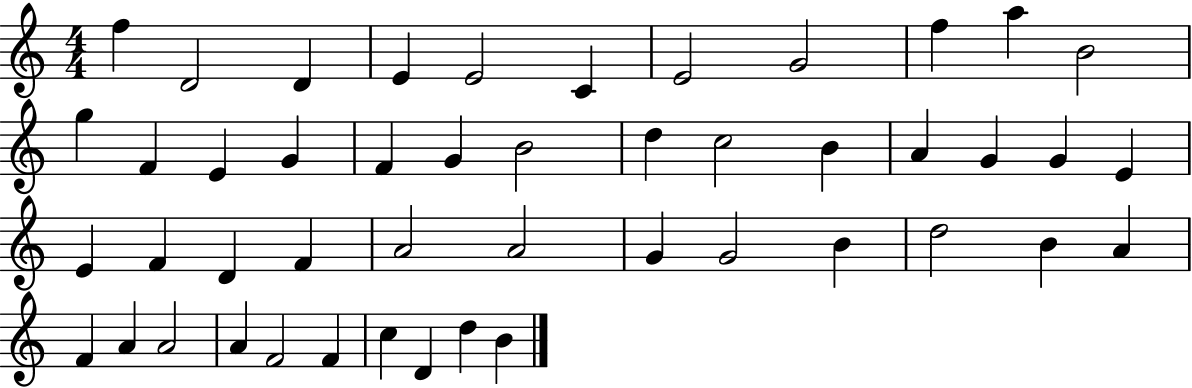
X:1
T:
M:4/4
L:1/8
K:C
f2 D4 D2 | E2 E4 C2 | E4 G4 | f2 a2 B4 |
g2 F2 E2 G2 | F2 G2 B4 | d2 c4 B2 | A2 G2 G2 E2 |
E2 F2 D2 F2 | A4 A4 | G2 G4 B2 | d4 B2 A2 |
F2 A2 A4 | A2 F4 F2 | c2 D2 d2 B2 |]